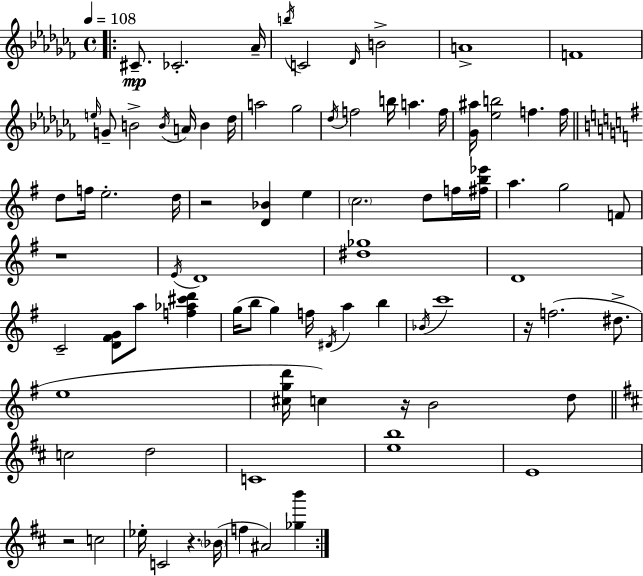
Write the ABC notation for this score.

X:1
T:
M:C
L:1/8
Q:1/4=108
K:Abm
|: !mp!!tenuto!^C3/2 ._C6 !tenuto!A/2 | {/=b/2} =C4 {D/2} !accent!=B4 | !accent!=A8 | =F8 |
{=e/2} !tenuto!=G !accent!=B4 {/=B/2} =A/2 =B2 d/2 | =a4 g4 | {/d/2} =f4 =b/2 =a3 =f/2 | [G^a]/2 [e=b]4 =f3 =f/2 ||
K:Em
d =f/2 .e6 d/2 | z4 [D_B]2 e2 | c6 d =f/2 [^fb_e']/2 | a3 g4 =F |
z8 | {/E/2} D8 | [^d_g]8 | D8 |
!tenuto!C4 [DFG] a [=f_a^c'd']2 | (g/2 b g2) =f/2 {/^D/2} a2 b2 | {/_B/2} c'8 | z/2 (=f6 !accent!^d3/2 |
e8 | [^cgd']/2 =c2) z/2 B4 d ||
K:D
=c4 d4 | =C8 | [eb]8 | E8 |
z4 =c4 | ._e/2 =C4 z3 (_B/2 | =f2 ^A4) [_gb']2 :|